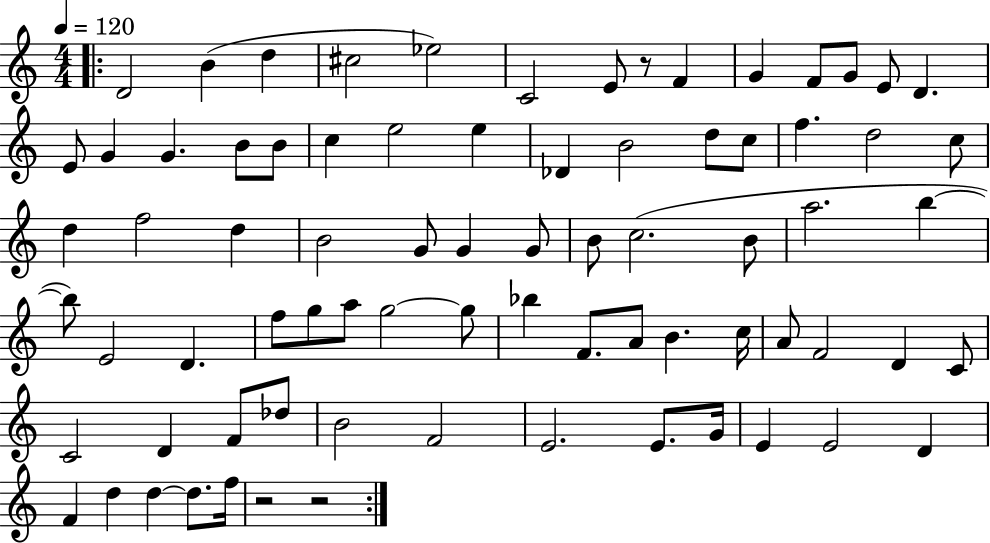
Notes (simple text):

D4/h B4/q D5/q C#5/h Eb5/h C4/h E4/e R/e F4/q G4/q F4/e G4/e E4/e D4/q. E4/e G4/q G4/q. B4/e B4/e C5/q E5/h E5/q Db4/q B4/h D5/e C5/e F5/q. D5/h C5/e D5/q F5/h D5/q B4/h G4/e G4/q G4/e B4/e C5/h. B4/e A5/h. B5/q B5/e E4/h D4/q. F5/e G5/e A5/e G5/h G5/e Bb5/q F4/e. A4/e B4/q. C5/s A4/e F4/h D4/q C4/e C4/h D4/q F4/e Db5/e B4/h F4/h E4/h. E4/e. G4/s E4/q E4/h D4/q F4/q D5/q D5/q D5/e. F5/s R/h R/h